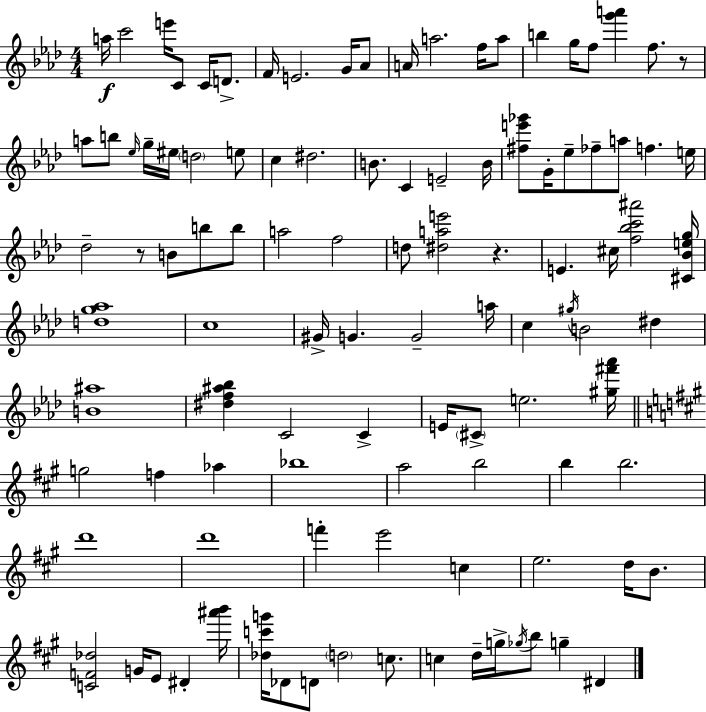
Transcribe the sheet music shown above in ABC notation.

X:1
T:
M:4/4
L:1/8
K:Fm
!f!=a/2 c'4 =e'/2 C C/2 !accent!=D3/2 | F/2 =E6 G/2 A | =A/2 =a6 f/2 =a | =b2 g/2 f [g'=a']2 f3/2 z |
=a =b {e/2} !tenuto!g/2 ^e/2 =d4 =e | c2 ^d6 | =B3/2 C2 !tenuto!=E4 =B/2 | [^f=e'_g'] .=G/2 !tenuto!_e !tenuto!_f =a =f3 =e/2 |
!tenuto!d4 z =B =b =b | =a4 f4 | =d [^d=a=e']4 z3 | =E3 ^c/2 [fb=c'^a']4 [^CB=eg]/2 |
[=dga]8 | c8 | !accent!^G/2 =G3 !tenuto!=G4 =a/2 | c2 {/^g/2} =B4 ^d2 |
[=B^a]8 | [^df^ab]2 C4 !accent!C2 | =E/2 !accent!^C =e6 [^g^f'a']/2 ||
K:A
=g4 =f2 _a2 | _b8 | a4 b4 | b2 b6 |
d'8 | d'8 | .=f'2 e'4 =c2 | e6 d/2 B3/2 |
[=C=F_d]4 =G/2 E .^D2 [^a'b']/2 | [_d=c'=g']/2 _D =D =d4 =c3/2 | =c2 !tenuto!d/2 !accent!=g/2 {/_g/2} b !tenuto!=g2 ^D2 |]